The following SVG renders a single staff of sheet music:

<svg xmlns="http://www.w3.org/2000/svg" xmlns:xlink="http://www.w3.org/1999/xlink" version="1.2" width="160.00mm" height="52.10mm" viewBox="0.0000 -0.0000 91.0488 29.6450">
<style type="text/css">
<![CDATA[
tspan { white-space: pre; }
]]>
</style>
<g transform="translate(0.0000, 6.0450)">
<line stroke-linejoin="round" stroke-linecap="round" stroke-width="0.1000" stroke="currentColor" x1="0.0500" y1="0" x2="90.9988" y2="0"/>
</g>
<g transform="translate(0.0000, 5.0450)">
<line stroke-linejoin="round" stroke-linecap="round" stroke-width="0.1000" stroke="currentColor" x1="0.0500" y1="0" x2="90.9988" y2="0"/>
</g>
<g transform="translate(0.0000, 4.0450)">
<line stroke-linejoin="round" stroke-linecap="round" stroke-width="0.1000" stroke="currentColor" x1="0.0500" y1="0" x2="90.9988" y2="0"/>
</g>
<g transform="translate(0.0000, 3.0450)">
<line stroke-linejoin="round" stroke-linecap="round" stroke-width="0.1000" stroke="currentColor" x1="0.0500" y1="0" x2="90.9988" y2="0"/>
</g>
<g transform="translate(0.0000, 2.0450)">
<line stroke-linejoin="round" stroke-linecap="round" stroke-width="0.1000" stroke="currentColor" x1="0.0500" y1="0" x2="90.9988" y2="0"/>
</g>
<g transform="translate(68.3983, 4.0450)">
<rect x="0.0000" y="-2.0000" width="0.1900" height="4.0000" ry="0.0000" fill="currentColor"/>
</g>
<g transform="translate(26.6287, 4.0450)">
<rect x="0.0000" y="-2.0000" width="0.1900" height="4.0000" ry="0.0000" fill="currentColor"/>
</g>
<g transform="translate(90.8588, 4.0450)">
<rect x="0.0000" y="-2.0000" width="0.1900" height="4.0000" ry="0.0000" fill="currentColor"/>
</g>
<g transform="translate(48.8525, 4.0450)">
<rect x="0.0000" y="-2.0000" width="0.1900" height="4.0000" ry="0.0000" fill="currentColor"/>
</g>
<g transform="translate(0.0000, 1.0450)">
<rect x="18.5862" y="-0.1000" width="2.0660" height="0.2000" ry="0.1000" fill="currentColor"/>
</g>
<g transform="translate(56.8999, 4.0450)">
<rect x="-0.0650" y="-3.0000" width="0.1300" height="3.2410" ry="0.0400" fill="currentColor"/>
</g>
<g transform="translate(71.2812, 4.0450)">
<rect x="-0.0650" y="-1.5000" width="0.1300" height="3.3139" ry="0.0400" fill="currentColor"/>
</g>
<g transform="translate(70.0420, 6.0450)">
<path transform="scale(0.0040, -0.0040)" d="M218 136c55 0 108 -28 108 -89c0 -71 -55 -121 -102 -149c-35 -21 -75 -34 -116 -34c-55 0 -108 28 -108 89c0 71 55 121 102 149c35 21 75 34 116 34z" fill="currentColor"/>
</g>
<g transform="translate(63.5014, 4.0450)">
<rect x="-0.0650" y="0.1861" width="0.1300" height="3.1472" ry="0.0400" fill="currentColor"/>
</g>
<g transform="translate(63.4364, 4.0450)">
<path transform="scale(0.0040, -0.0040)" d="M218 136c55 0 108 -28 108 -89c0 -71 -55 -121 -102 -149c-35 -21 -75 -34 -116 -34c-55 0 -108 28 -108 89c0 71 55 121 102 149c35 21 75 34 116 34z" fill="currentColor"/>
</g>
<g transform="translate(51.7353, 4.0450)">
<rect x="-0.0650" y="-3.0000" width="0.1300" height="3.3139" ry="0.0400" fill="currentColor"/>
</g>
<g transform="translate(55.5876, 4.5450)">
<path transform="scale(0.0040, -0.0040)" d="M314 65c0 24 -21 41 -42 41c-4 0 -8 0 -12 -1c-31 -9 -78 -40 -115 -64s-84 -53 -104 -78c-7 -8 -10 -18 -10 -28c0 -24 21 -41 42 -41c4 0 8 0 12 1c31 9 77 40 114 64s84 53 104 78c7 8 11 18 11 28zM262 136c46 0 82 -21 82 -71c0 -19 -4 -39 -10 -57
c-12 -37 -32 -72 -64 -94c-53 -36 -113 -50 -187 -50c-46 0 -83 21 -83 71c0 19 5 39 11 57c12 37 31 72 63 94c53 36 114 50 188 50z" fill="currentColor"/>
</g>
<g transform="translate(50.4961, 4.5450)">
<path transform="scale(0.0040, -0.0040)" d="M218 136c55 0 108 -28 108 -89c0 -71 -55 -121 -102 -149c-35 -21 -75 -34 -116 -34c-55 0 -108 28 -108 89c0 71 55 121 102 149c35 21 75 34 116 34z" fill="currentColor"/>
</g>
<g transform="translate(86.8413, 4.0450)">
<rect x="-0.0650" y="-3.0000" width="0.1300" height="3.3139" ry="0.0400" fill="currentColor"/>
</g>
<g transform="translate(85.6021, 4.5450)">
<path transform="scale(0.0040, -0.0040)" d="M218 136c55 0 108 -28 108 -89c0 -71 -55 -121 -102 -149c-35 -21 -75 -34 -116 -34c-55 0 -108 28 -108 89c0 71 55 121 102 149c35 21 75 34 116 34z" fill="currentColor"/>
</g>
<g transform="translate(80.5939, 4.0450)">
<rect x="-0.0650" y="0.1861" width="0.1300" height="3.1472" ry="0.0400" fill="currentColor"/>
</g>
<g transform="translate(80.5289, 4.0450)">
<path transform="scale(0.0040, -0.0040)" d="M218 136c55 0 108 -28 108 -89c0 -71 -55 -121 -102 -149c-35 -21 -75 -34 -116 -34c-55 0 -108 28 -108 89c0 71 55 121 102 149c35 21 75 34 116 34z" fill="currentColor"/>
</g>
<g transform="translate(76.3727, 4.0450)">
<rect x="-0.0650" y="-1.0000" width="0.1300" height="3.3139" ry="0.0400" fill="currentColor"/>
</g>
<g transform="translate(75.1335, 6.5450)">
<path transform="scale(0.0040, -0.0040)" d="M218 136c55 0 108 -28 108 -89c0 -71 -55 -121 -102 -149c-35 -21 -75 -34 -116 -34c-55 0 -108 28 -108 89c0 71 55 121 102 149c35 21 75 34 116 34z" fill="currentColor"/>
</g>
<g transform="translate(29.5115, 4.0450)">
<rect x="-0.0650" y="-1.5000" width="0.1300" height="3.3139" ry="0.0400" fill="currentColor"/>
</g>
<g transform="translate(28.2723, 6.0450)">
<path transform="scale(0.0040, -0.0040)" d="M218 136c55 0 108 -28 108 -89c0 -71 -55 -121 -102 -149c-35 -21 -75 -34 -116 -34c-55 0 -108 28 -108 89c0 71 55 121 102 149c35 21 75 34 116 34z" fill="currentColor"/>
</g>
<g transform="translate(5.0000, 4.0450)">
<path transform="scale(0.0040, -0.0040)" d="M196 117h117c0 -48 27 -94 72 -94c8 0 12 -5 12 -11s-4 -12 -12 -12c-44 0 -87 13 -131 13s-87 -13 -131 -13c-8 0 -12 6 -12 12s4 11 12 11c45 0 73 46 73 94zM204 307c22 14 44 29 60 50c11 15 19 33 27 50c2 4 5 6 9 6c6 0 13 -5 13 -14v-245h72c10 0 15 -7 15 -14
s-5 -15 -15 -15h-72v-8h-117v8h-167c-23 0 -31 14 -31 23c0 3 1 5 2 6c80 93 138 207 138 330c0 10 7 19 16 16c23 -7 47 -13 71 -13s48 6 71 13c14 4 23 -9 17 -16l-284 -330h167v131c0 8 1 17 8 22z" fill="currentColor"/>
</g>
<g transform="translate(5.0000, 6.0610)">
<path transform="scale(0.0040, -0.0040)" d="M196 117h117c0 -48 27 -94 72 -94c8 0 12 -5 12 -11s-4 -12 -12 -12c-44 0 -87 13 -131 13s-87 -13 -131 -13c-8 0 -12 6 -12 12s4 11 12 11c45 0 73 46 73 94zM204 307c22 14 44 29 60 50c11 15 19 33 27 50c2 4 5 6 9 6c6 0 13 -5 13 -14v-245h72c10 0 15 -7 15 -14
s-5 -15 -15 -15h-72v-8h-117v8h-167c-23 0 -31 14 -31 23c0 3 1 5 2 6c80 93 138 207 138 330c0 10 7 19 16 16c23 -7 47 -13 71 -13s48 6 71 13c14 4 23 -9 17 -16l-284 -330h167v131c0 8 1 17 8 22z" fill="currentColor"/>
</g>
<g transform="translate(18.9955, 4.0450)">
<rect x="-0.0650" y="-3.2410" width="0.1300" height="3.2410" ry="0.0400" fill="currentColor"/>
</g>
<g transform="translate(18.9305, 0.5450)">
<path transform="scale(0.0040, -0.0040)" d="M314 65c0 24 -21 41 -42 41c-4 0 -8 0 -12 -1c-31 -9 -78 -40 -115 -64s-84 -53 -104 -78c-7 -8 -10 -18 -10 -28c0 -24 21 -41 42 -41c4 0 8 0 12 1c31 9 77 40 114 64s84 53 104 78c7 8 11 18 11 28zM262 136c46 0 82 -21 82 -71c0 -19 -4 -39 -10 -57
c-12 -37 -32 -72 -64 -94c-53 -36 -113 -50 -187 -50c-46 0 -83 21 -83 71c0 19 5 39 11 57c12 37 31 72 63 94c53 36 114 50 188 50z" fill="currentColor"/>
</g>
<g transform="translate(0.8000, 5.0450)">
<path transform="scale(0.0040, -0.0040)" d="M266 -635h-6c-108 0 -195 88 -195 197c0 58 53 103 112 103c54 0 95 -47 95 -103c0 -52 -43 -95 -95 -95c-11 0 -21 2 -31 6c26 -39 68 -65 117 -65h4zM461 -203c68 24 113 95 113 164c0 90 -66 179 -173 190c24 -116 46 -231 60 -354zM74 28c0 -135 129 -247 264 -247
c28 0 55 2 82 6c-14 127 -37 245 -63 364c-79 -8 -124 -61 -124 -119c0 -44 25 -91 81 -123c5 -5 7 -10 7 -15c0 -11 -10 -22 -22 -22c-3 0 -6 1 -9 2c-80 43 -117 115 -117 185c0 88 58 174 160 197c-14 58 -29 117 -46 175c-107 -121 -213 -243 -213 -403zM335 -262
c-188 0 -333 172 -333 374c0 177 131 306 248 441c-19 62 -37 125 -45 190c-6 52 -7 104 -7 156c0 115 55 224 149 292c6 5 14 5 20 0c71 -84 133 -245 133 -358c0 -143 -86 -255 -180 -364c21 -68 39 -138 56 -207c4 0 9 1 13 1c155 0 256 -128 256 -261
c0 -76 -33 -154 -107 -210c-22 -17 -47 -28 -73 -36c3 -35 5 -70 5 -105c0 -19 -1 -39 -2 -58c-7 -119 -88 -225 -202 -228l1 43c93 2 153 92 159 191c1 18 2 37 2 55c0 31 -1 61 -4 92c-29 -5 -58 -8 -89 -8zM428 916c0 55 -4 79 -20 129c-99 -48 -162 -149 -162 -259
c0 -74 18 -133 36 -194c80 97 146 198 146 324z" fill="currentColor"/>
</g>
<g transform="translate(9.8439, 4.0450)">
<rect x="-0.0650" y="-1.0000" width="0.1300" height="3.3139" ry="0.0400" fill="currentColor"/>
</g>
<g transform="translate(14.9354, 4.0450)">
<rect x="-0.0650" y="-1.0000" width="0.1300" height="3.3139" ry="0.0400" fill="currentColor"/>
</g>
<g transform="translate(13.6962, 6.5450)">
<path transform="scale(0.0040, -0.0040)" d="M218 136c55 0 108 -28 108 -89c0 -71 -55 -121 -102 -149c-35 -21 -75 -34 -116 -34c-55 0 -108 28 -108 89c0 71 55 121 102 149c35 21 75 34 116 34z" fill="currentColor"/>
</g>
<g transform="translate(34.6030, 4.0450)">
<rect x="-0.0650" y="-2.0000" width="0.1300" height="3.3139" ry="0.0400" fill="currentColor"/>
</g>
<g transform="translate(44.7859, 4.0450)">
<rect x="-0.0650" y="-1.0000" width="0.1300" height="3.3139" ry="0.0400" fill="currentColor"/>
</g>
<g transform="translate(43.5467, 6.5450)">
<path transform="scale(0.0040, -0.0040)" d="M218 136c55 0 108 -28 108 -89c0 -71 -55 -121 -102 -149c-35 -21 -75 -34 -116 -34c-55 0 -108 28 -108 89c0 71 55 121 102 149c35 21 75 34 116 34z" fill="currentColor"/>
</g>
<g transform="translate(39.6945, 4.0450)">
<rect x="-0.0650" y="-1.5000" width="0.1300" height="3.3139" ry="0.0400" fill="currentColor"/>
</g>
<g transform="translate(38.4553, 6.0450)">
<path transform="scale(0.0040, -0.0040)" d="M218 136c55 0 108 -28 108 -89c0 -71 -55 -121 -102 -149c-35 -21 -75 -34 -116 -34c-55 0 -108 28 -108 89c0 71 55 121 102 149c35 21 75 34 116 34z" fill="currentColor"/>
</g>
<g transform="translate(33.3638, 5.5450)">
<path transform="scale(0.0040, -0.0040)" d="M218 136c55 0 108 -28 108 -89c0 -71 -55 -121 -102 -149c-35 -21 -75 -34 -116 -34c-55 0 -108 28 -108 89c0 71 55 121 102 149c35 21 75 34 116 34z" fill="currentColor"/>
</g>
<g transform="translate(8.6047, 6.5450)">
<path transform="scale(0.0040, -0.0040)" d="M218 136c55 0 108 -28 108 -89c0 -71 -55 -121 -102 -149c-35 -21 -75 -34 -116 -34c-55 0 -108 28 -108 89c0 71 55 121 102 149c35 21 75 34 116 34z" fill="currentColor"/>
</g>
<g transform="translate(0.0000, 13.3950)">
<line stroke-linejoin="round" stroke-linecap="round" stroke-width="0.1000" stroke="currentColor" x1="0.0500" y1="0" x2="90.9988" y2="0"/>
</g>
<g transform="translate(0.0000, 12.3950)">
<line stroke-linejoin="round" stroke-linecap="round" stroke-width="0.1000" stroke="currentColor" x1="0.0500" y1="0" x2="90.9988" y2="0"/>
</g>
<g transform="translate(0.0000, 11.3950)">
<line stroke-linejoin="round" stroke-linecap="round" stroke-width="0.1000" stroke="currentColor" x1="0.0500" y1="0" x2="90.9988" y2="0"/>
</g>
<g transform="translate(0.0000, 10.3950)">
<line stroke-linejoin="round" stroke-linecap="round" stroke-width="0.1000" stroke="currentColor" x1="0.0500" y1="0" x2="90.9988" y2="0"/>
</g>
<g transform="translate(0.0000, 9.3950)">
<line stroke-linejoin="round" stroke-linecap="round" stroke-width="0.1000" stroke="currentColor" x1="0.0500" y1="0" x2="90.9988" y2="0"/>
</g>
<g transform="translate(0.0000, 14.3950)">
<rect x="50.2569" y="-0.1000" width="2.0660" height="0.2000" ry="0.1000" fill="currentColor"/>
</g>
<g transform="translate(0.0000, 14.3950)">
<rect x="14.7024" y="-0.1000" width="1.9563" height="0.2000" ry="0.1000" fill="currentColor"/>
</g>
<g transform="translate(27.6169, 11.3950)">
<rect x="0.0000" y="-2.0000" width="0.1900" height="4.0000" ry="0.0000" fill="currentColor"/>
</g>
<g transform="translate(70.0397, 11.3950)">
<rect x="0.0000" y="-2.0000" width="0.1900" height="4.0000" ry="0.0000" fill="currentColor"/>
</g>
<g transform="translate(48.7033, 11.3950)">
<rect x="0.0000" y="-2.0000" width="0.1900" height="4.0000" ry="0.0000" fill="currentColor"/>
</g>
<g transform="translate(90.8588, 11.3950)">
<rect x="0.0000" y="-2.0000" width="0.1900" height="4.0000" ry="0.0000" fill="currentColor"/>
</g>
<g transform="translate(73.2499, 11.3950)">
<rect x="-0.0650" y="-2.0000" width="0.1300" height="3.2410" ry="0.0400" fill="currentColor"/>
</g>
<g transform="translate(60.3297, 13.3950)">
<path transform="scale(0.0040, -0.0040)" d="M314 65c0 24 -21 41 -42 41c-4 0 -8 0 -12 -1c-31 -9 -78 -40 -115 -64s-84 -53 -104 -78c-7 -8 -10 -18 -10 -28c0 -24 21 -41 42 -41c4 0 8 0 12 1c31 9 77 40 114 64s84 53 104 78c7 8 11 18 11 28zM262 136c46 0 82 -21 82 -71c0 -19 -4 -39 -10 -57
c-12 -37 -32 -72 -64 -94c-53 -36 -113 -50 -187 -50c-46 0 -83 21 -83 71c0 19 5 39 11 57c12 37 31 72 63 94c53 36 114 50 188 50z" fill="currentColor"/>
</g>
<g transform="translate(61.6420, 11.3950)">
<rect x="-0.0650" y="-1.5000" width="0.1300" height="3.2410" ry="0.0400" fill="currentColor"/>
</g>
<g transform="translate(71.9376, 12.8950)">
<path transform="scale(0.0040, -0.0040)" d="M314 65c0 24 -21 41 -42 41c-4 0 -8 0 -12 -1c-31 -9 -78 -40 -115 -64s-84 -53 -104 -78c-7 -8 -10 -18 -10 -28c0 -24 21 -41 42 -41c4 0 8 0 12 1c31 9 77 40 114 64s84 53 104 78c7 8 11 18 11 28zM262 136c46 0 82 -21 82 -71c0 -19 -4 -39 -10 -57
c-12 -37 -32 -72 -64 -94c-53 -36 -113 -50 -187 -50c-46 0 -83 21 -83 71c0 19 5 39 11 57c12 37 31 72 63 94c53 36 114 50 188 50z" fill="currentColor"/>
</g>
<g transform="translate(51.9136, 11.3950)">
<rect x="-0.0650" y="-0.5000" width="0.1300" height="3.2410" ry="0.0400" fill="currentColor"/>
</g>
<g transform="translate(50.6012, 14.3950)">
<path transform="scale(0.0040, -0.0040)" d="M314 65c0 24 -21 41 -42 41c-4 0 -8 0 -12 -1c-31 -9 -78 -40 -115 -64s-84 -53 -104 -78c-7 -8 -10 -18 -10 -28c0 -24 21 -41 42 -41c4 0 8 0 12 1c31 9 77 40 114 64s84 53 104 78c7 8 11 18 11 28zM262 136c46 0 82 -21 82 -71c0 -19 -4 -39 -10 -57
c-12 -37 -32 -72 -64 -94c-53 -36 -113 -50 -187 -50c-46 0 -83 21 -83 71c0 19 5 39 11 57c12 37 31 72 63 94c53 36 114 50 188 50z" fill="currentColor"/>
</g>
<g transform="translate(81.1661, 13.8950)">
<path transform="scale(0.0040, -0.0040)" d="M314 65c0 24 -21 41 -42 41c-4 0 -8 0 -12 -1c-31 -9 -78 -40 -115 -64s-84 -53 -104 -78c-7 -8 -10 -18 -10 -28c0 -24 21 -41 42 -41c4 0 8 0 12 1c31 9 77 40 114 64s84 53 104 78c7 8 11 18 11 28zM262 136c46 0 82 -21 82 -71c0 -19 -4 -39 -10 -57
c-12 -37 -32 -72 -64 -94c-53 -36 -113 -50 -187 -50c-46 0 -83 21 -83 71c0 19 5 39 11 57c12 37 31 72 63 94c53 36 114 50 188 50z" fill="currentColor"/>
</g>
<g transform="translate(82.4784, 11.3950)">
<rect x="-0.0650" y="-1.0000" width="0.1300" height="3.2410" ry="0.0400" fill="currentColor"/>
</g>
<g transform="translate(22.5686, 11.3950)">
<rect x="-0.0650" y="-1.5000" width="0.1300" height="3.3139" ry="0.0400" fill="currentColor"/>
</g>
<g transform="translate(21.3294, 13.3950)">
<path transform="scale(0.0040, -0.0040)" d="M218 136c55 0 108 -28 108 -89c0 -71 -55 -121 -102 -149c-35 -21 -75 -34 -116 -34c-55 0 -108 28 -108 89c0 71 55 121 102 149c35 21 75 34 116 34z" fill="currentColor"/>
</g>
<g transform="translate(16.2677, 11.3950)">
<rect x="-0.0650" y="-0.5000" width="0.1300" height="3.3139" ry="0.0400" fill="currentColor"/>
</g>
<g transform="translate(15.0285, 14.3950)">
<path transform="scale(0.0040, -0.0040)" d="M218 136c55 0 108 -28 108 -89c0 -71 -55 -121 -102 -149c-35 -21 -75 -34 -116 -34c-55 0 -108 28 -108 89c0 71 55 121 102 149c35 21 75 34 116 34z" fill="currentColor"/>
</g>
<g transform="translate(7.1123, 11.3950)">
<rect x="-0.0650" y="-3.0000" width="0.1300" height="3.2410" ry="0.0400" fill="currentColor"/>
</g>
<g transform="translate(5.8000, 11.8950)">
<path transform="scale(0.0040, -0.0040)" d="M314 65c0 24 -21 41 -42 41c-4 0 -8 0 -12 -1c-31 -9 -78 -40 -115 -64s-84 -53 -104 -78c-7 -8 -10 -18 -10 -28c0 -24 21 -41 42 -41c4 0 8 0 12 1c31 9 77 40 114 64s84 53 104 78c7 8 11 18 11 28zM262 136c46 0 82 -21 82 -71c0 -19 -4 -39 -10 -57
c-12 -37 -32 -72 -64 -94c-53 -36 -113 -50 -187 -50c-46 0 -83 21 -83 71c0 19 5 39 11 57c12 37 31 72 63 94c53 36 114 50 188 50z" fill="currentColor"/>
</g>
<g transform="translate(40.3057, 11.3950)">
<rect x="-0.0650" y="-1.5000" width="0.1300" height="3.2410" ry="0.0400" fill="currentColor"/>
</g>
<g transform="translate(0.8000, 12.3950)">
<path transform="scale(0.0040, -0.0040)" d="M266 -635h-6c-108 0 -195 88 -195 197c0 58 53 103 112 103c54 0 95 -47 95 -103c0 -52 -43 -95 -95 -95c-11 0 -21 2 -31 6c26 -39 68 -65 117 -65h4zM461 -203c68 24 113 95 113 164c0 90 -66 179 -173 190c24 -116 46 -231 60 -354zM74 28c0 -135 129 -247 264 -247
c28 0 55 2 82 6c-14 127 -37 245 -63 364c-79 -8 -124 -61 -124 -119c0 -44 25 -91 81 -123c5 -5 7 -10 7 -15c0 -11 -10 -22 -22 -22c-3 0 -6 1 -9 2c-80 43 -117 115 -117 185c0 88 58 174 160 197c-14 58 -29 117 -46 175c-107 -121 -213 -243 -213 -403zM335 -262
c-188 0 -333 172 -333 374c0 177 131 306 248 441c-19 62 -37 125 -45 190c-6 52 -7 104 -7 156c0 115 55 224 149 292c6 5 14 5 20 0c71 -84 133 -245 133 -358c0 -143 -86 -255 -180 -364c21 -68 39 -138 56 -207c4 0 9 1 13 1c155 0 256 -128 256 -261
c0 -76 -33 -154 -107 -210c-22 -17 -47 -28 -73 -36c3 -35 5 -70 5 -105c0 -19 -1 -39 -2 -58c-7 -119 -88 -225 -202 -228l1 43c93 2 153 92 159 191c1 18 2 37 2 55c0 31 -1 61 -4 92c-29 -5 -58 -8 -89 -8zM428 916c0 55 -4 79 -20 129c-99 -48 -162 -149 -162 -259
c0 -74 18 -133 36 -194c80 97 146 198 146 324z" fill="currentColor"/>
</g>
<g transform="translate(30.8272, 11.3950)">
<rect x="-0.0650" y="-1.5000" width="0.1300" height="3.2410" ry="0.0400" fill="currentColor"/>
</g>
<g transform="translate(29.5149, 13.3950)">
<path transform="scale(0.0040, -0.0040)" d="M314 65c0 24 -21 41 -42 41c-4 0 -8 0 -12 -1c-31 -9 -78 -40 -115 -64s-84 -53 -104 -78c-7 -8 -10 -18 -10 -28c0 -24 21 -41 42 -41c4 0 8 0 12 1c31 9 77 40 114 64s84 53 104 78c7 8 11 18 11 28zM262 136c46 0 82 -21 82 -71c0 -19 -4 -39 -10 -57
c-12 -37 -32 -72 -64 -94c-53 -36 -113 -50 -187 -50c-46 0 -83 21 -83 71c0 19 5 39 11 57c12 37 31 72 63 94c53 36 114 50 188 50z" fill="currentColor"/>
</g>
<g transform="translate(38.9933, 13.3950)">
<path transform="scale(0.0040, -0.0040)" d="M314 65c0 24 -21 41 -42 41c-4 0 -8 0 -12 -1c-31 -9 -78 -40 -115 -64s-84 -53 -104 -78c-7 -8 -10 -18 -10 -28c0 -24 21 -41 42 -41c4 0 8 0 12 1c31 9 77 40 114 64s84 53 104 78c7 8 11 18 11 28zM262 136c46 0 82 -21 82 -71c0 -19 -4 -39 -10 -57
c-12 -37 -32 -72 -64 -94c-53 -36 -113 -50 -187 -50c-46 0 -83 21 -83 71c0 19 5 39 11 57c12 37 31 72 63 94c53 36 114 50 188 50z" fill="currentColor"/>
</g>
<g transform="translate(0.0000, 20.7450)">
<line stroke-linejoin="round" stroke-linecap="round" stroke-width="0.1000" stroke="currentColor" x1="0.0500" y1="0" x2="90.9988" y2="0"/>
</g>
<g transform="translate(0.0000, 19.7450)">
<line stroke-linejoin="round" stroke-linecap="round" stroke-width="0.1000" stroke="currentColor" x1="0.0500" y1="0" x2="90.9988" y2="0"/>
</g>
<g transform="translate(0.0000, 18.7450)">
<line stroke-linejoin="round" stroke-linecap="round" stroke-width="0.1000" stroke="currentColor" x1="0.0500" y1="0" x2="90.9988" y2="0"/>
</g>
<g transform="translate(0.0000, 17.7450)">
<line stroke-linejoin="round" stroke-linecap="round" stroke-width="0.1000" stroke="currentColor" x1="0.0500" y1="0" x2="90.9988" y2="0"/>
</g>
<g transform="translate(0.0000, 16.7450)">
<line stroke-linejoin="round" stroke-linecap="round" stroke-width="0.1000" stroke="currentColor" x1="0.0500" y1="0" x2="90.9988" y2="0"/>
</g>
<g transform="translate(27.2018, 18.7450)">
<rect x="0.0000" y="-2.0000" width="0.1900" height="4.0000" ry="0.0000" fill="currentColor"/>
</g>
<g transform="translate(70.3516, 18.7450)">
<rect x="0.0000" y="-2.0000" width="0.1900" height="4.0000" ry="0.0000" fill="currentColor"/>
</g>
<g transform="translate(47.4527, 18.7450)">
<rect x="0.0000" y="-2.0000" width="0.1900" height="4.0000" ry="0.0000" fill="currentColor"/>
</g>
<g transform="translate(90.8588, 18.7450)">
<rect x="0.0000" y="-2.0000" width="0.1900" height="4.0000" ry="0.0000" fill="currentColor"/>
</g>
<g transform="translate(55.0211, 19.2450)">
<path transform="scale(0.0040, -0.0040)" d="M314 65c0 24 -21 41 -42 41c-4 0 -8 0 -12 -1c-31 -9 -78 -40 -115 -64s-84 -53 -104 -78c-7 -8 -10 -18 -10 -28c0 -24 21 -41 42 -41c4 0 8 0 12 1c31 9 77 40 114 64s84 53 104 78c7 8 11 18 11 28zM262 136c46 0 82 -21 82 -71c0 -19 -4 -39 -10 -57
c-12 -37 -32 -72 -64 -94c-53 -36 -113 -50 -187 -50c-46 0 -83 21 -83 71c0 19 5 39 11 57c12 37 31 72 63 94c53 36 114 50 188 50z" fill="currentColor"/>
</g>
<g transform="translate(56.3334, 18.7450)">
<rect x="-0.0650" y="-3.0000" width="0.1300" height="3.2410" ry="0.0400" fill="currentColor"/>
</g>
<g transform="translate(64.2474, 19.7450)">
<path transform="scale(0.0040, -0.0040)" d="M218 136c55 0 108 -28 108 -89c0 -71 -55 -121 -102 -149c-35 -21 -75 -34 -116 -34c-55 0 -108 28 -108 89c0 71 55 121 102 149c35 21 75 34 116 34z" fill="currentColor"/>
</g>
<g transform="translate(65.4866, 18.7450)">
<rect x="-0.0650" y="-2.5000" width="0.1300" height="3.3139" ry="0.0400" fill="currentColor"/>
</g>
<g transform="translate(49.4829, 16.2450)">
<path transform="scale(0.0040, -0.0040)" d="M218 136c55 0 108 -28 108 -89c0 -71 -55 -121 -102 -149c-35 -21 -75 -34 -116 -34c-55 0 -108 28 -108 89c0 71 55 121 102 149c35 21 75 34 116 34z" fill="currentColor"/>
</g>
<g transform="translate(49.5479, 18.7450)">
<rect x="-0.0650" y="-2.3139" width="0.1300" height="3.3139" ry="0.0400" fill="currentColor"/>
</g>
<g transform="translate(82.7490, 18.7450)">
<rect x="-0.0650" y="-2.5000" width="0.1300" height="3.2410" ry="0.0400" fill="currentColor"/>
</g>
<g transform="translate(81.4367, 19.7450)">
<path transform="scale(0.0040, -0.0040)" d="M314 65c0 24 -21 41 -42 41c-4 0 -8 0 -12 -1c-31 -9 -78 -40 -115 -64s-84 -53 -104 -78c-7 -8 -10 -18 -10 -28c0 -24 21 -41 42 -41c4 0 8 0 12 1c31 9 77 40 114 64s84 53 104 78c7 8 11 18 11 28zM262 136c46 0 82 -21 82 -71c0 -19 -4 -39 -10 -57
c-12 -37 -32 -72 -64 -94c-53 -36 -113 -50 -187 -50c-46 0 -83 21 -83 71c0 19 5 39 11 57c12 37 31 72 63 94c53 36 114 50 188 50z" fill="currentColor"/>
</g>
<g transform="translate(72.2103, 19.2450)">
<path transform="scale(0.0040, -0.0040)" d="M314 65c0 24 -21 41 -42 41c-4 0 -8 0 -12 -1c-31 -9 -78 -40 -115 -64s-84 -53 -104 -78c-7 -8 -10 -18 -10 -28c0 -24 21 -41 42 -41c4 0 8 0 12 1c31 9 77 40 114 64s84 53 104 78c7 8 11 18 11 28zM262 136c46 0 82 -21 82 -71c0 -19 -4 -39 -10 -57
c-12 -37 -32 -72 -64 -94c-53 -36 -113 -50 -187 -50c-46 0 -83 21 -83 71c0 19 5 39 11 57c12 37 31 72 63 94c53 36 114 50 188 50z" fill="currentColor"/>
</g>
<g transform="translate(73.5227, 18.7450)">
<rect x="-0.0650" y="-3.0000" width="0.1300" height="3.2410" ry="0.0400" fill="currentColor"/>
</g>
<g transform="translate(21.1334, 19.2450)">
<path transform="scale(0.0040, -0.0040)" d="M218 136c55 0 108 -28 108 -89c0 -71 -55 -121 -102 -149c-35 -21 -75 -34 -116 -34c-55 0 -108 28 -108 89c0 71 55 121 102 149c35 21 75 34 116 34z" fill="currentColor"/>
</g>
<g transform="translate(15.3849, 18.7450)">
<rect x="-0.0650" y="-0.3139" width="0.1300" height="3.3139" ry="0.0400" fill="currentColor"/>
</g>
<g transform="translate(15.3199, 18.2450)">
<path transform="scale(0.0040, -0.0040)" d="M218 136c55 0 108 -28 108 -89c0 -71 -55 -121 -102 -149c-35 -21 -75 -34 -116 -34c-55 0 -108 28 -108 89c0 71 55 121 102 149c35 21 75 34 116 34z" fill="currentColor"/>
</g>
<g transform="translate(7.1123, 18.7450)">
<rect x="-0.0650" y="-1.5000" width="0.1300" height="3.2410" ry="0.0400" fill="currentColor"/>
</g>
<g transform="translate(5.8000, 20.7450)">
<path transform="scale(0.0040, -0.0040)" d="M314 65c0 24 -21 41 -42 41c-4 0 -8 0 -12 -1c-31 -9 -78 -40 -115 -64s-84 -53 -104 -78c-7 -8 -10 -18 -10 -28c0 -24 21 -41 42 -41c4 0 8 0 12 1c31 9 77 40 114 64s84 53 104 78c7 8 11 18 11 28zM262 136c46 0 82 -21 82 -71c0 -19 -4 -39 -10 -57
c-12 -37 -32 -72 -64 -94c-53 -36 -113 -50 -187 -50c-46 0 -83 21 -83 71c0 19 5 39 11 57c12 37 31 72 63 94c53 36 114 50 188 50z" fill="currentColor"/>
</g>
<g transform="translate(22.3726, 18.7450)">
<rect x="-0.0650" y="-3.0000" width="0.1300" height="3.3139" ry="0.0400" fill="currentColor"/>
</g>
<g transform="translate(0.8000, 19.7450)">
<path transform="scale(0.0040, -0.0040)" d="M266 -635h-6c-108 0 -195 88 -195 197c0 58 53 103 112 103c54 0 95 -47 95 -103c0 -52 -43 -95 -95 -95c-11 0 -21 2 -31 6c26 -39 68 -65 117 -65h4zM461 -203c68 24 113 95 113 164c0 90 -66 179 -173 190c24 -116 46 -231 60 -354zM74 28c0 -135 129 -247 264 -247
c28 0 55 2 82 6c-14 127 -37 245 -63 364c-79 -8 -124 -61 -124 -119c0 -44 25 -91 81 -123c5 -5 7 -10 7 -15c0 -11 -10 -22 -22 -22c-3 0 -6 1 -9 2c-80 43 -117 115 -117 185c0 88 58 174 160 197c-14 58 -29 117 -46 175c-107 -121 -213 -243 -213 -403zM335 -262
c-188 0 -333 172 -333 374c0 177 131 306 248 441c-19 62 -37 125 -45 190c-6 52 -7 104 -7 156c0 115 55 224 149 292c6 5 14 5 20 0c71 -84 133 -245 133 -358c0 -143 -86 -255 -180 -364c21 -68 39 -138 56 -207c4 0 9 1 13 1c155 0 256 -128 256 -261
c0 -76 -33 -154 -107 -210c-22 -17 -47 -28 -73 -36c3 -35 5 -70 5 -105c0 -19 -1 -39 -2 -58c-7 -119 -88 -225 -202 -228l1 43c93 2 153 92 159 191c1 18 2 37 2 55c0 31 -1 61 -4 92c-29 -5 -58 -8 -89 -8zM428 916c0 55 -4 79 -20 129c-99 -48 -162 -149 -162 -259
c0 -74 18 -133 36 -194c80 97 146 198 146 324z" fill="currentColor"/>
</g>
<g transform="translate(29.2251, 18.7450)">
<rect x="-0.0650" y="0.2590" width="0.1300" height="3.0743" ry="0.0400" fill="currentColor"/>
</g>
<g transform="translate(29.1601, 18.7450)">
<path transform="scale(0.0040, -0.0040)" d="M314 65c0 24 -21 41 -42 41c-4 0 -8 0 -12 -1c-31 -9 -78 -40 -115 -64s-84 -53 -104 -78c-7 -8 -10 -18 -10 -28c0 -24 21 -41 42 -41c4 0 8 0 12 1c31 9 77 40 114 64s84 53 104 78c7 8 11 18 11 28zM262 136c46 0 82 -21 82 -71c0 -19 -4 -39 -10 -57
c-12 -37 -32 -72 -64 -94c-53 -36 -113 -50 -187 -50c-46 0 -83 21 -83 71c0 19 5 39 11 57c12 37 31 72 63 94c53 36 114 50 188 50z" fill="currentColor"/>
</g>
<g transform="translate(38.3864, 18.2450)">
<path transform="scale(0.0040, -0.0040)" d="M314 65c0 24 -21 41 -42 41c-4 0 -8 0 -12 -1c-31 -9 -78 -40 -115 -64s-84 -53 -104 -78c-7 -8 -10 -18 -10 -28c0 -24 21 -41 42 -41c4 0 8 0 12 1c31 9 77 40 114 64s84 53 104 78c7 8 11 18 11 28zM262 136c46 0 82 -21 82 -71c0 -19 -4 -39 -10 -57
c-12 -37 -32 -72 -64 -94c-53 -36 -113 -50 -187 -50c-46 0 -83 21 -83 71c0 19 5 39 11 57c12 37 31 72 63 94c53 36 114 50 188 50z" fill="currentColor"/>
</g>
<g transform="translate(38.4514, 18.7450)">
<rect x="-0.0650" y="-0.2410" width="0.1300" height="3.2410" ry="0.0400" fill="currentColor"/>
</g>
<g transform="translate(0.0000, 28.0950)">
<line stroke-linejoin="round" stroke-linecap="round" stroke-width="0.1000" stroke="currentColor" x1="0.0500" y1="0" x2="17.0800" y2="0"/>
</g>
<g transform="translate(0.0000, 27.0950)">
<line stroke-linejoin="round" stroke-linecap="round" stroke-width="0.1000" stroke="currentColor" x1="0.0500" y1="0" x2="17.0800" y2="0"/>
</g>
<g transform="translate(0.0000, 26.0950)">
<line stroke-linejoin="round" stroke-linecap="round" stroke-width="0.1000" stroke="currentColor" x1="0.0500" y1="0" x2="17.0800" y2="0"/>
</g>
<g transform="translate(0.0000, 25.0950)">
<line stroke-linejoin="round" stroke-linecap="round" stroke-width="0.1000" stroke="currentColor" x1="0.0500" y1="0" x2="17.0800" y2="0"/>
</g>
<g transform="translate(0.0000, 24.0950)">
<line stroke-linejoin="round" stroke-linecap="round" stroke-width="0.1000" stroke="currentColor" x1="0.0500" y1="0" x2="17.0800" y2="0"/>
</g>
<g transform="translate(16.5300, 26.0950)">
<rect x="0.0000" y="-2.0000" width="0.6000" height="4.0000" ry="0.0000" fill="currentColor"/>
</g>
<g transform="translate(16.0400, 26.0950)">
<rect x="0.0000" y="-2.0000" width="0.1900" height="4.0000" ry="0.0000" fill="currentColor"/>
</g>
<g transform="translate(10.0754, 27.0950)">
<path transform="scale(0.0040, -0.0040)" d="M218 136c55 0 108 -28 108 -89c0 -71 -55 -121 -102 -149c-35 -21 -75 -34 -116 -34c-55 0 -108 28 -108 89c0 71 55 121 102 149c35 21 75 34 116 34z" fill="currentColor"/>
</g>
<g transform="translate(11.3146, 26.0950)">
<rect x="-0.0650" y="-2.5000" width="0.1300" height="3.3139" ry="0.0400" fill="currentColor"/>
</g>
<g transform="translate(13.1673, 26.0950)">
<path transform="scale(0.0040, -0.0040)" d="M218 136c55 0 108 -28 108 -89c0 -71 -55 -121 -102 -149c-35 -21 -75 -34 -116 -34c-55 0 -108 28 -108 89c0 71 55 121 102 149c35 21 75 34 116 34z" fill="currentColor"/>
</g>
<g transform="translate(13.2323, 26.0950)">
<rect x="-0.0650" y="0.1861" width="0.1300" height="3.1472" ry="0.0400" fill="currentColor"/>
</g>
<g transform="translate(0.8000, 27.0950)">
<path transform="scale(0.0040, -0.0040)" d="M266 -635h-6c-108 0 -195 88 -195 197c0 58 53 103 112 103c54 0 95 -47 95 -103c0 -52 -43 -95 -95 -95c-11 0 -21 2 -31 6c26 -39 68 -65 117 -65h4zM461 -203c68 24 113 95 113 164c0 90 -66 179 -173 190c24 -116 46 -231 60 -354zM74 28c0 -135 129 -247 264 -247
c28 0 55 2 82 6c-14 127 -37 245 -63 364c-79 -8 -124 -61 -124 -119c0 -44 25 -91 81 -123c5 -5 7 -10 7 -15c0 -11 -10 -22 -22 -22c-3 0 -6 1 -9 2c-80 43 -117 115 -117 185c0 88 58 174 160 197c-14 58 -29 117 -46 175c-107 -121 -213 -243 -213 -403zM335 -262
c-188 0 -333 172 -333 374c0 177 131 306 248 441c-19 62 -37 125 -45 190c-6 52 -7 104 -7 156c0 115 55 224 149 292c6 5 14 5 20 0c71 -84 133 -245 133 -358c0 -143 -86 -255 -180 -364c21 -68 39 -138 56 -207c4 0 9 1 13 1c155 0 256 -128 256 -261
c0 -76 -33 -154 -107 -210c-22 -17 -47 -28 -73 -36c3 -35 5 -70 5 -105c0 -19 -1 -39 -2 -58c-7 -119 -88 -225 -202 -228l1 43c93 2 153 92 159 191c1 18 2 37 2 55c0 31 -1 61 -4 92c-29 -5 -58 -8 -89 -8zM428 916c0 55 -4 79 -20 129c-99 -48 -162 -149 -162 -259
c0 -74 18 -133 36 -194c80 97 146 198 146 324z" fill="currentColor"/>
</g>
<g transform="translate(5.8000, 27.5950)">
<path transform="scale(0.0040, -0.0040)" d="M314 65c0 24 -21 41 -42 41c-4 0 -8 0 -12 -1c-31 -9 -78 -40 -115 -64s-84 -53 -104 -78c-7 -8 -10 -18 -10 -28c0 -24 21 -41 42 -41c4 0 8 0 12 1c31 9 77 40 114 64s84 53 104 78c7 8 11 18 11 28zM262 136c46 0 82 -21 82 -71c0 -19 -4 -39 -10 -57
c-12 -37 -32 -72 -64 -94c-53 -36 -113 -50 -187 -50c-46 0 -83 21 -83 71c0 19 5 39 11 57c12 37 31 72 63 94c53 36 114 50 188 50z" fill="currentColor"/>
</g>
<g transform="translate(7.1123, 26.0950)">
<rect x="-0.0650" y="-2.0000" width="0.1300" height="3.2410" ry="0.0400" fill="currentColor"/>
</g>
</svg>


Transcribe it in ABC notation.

X:1
T:
M:4/4
L:1/8
K:C
D2 D2 b4 | E2 F2 E2 D2 | A2 A4 B2 | E2 D2 B2 A2 |
A4 C2 E2 | E4 E4 | C4 E4 | F4 D4 |
E4 c2 A2 | B4 c4 | g2 A4 G2 | A4 G4 |
F4 G2 B2 |]